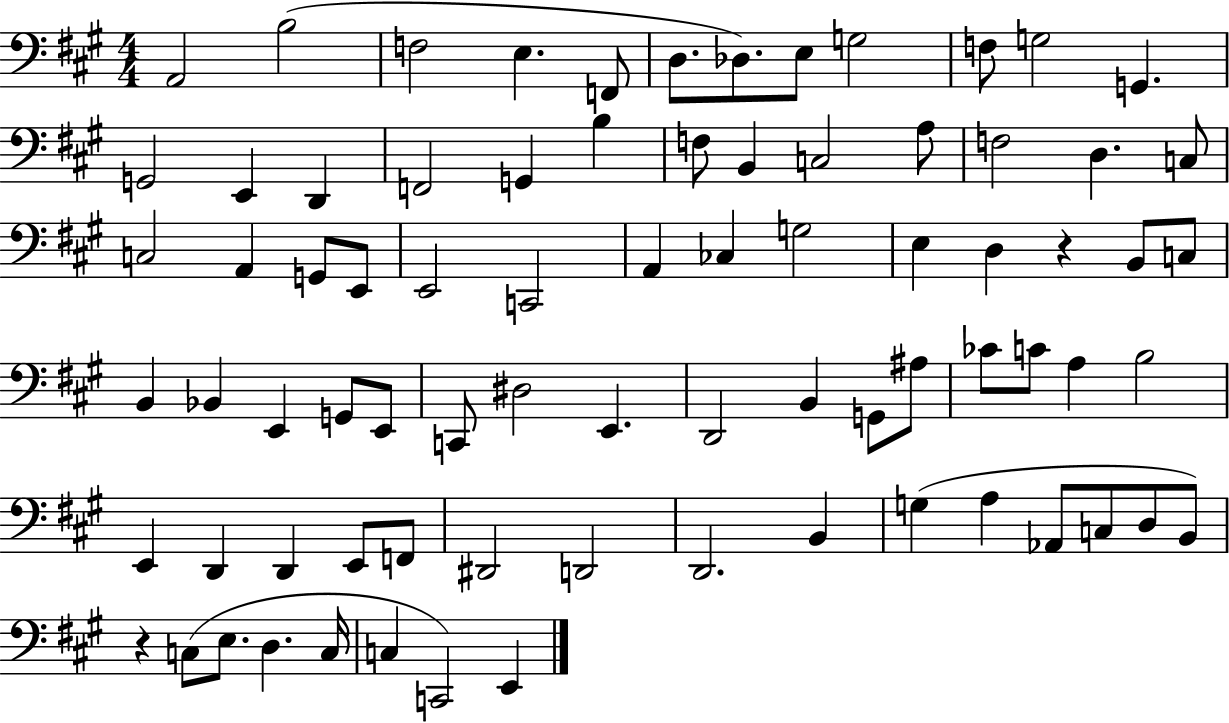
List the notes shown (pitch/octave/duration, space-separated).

A2/h B3/h F3/h E3/q. F2/e D3/e. Db3/e. E3/e G3/h F3/e G3/h G2/q. G2/h E2/q D2/q F2/h G2/q B3/q F3/e B2/q C3/h A3/e F3/h D3/q. C3/e C3/h A2/q G2/e E2/e E2/h C2/h A2/q Cb3/q G3/h E3/q D3/q R/q B2/e C3/e B2/q Bb2/q E2/q G2/e E2/e C2/e D#3/h E2/q. D2/h B2/q G2/e A#3/e Cb4/e C4/e A3/q B3/h E2/q D2/q D2/q E2/e F2/e D#2/h D2/h D2/h. B2/q G3/q A3/q Ab2/e C3/e D3/e B2/e R/q C3/e E3/e. D3/q. C3/s C3/q C2/h E2/q